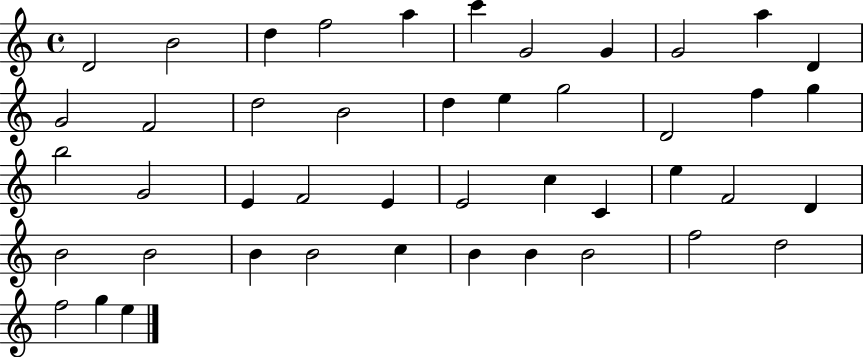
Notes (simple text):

D4/h B4/h D5/q F5/h A5/q C6/q G4/h G4/q G4/h A5/q D4/q G4/h F4/h D5/h B4/h D5/q E5/q G5/h D4/h F5/q G5/q B5/h G4/h E4/q F4/h E4/q E4/h C5/q C4/q E5/q F4/h D4/q B4/h B4/h B4/q B4/h C5/q B4/q B4/q B4/h F5/h D5/h F5/h G5/q E5/q